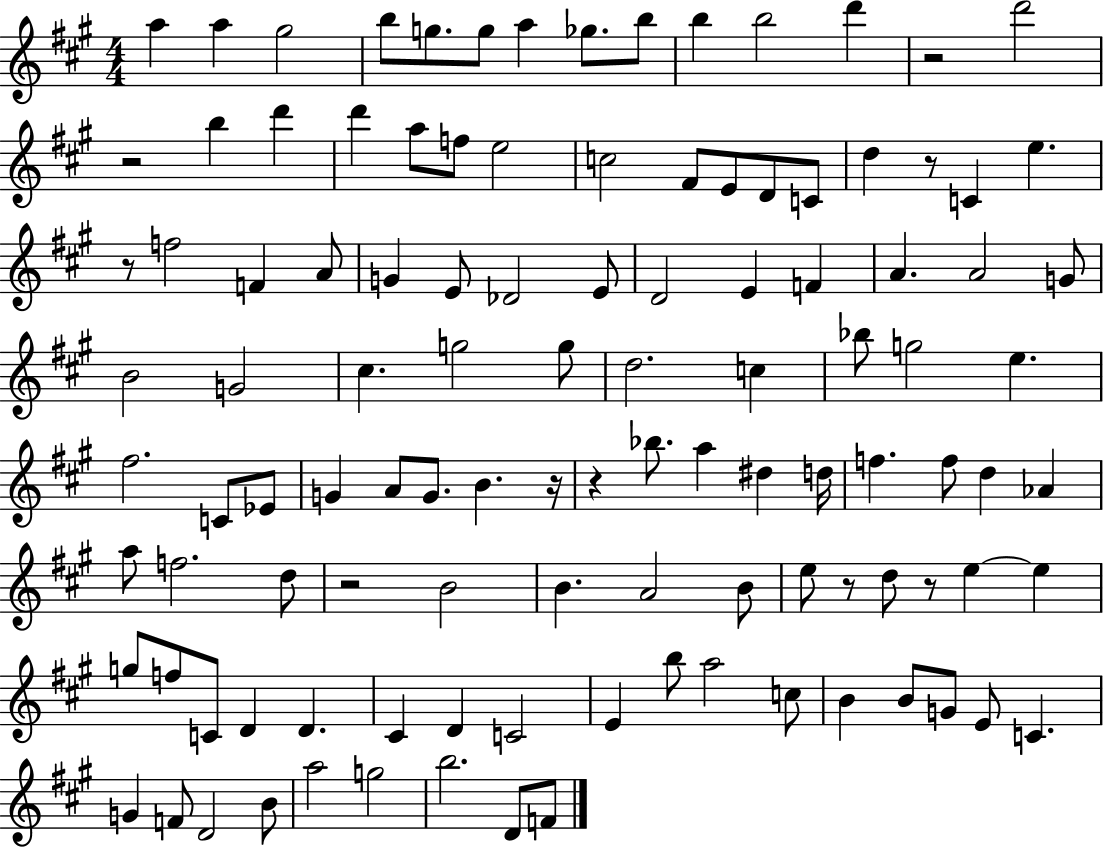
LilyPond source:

{
  \clef treble
  \numericTimeSignature
  \time 4/4
  \key a \major
  a''4 a''4 gis''2 | b''8 g''8. g''8 a''4 ges''8. b''8 | b''4 b''2 d'''4 | r2 d'''2 | \break r2 b''4 d'''4 | d'''4 a''8 f''8 e''2 | c''2 fis'8 e'8 d'8 c'8 | d''4 r8 c'4 e''4. | \break r8 f''2 f'4 a'8 | g'4 e'8 des'2 e'8 | d'2 e'4 f'4 | a'4. a'2 g'8 | \break b'2 g'2 | cis''4. g''2 g''8 | d''2. c''4 | bes''8 g''2 e''4. | \break fis''2. c'8 ees'8 | g'4 a'8 g'8. b'4. r16 | r4 bes''8. a''4 dis''4 d''16 | f''4. f''8 d''4 aes'4 | \break a''8 f''2. d''8 | r2 b'2 | b'4. a'2 b'8 | e''8 r8 d''8 r8 e''4~ e''4 | \break g''8 f''8 c'8 d'4 d'4. | cis'4 d'4 c'2 | e'4 b''8 a''2 c''8 | b'4 b'8 g'8 e'8 c'4. | \break g'4 f'8 d'2 b'8 | a''2 g''2 | b''2. d'8 f'8 | \bar "|."
}